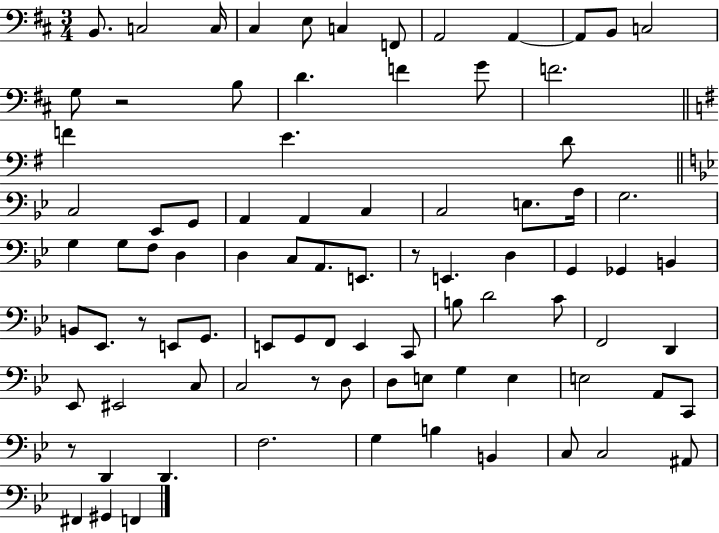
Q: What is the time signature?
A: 3/4